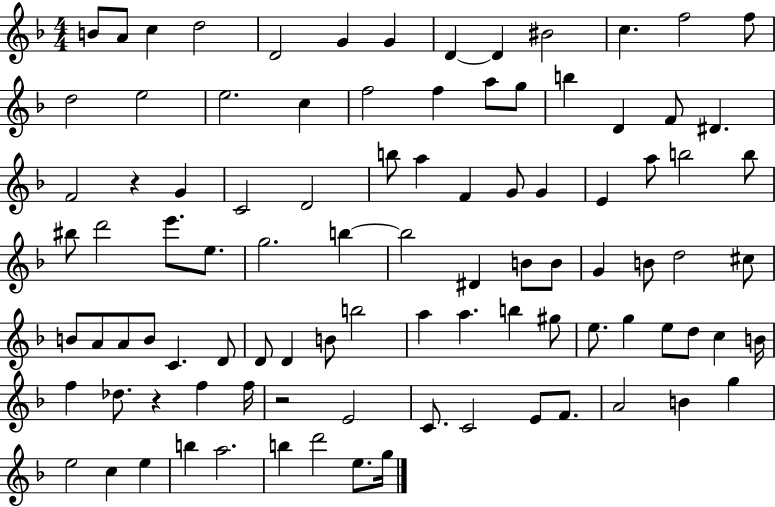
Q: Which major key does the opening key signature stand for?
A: F major